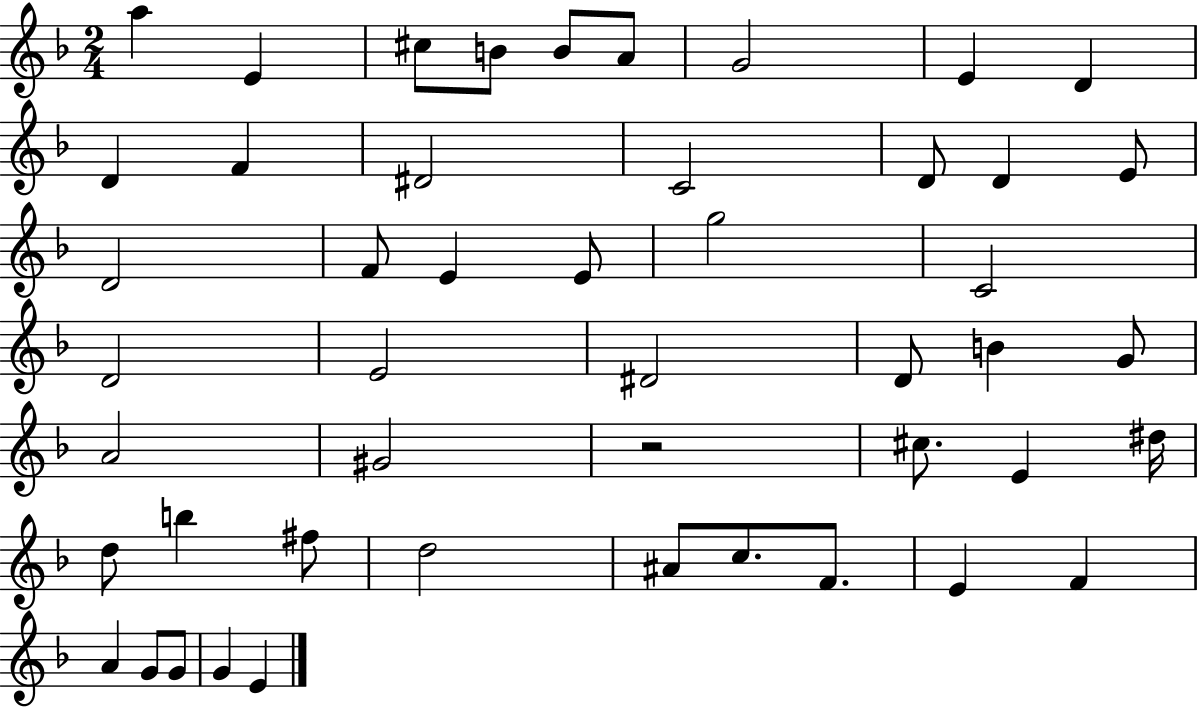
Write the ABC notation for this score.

X:1
T:
M:2/4
L:1/8
K:F
a2 E2 | ^c =B =B A | G4 | E2 D2 |
D2 F2 | ^D4 | C4 | D D2 E |
D4 | F E2 E | g4 | C4 |
D4 | E4 | ^D4 | D =B2 G |
A4 | ^G4 | z4 | ^c3/2 E2 ^d/2 |
d =b2 ^f | d4 | ^A c3/2 F3/2 | E2 F2 |
A2 G G | G2 E2 |]